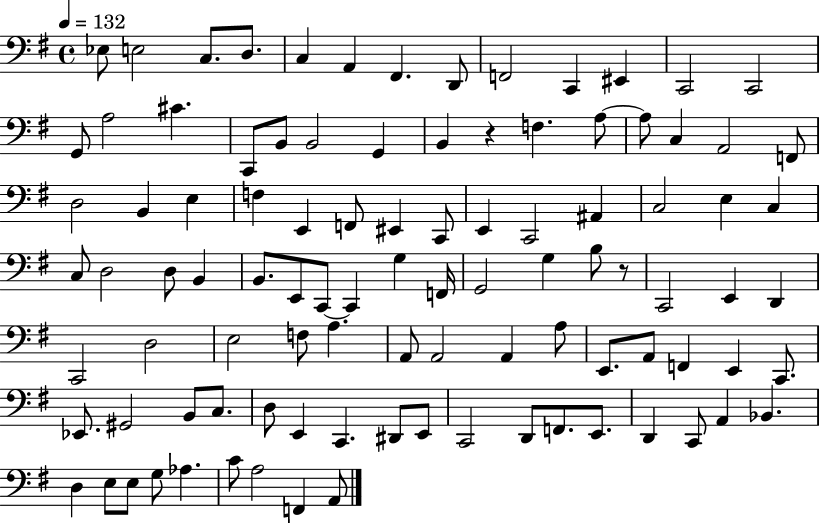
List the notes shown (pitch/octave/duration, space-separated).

Eb3/e E3/h C3/e. D3/e. C3/q A2/q F#2/q. D2/e F2/h C2/q E#2/q C2/h C2/h G2/e A3/h C#4/q. C2/e B2/e B2/h G2/q B2/q R/q F3/q. A3/e A3/e C3/q A2/h F2/e D3/h B2/q E3/q F3/q E2/q F2/e E#2/q C2/e E2/q C2/h A#2/q C3/h E3/q C3/q C3/e D3/h D3/e B2/q B2/e. E2/e C2/e C2/q G3/q F2/s G2/h G3/q B3/e R/e C2/h E2/q D2/q C2/h D3/h E3/h F3/e A3/q. A2/e A2/h A2/q A3/e E2/e. A2/e F2/q E2/q C2/e. Eb2/e. G#2/h B2/e C3/e. D3/e E2/q C2/q. D#2/e E2/e C2/h D2/e F2/e. E2/e. D2/q C2/e A2/q Bb2/q. D3/q E3/e E3/e G3/e Ab3/q. C4/e A3/h F2/q A2/e